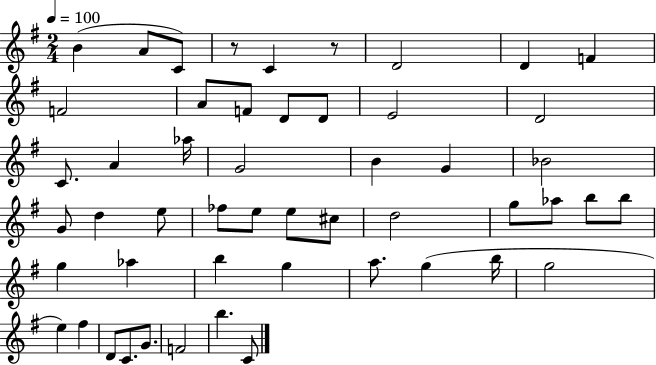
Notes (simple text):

B4/q A4/e C4/e R/e C4/q R/e D4/h D4/q F4/q F4/h A4/e F4/e D4/e D4/e E4/h D4/h C4/e. A4/q Ab5/s G4/h B4/q G4/q Bb4/h G4/e D5/q E5/e Fb5/e E5/e E5/e C#5/e D5/h G5/e Ab5/e B5/e B5/e G5/q Ab5/q B5/q G5/q A5/e. G5/q B5/s G5/h E5/q F#5/q D4/e C4/e. G4/e. F4/h B5/q. C4/e